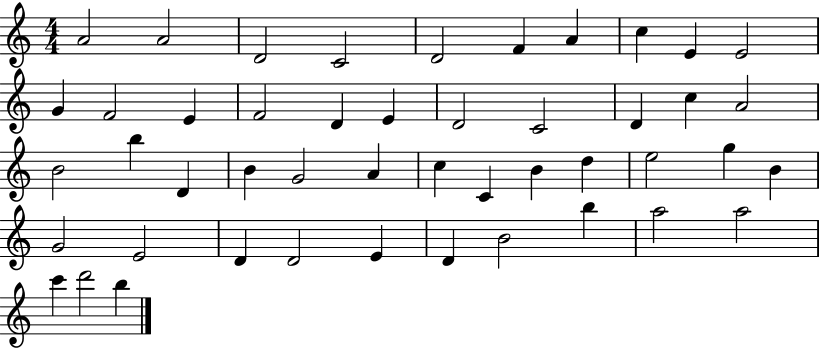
A4/h A4/h D4/h C4/h D4/h F4/q A4/q C5/q E4/q E4/h G4/q F4/h E4/q F4/h D4/q E4/q D4/h C4/h D4/q C5/q A4/h B4/h B5/q D4/q B4/q G4/h A4/q C5/q C4/q B4/q D5/q E5/h G5/q B4/q G4/h E4/h D4/q D4/h E4/q D4/q B4/h B5/q A5/h A5/h C6/q D6/h B5/q